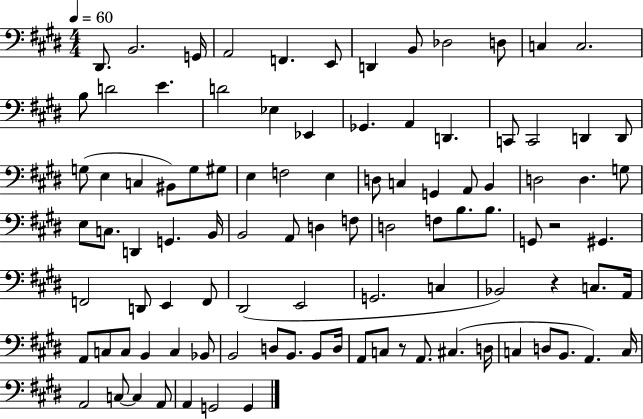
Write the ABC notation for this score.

X:1
T:
M:4/4
L:1/8
Q:1/4=60
K:E clef=bass
D,,3/2 B,,6 =G,,/2 | A,,4 =F,,3 E,, | =D,,2 B,, _D,4 =D, | =C,2 =C,6 |
B, =D4 E3 | =D4 _E,2 _E,,2 | _G,,3 A,,2 =D,,3 | =C,, =C,,4 =D,,2 =D,, |
(=G, E,2 =C,2 ^B,,) =G, ^G, | E,2 =F,4 E,2 | =D, =C,2 =G,,2 A,, B,,2 | =D,4 =D,3 =G, |
E, =C,3/2 =D,,2 =G,,3 B,,/2 | B,,4 A,, =D,2 =F, | =D,4 =F, B,3/2 B,3/2 | =G,, z4 ^G,,3 |
=F,,4 =D,, E,,2 =F,, | (D,,4 E,,4 | =G,,6 =C,2 | _B,,4) z2 =C,3/2 A,,/2 |
A,, =C, =C, B,,2 =C,2 _B,, | B,,4 =D, B,,3/2 B,, =D,/2 | A,, =C, z A,,3/2 (^C,3 =D,/2 | =C,2 =D, B,,3/2 A,,3) =C,/2 |
A,,4 =C,- =C,2 A,, | A,,2 =G,,4 =G,,2 |]